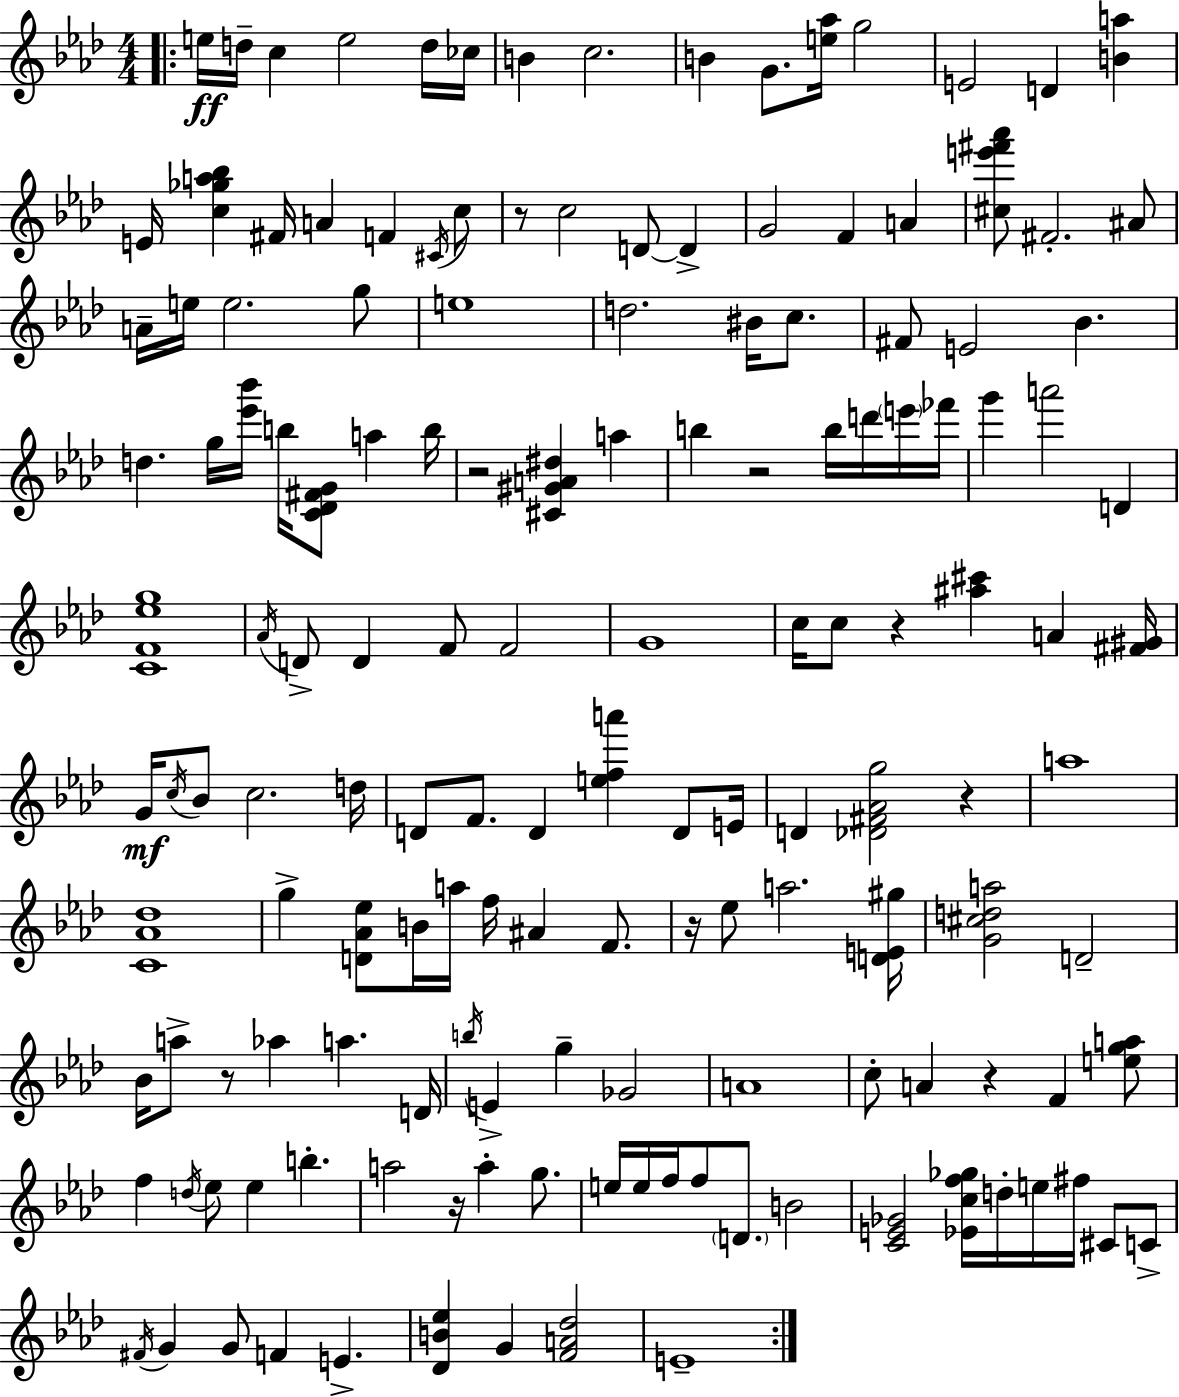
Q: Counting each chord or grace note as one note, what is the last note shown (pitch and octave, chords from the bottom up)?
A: E4